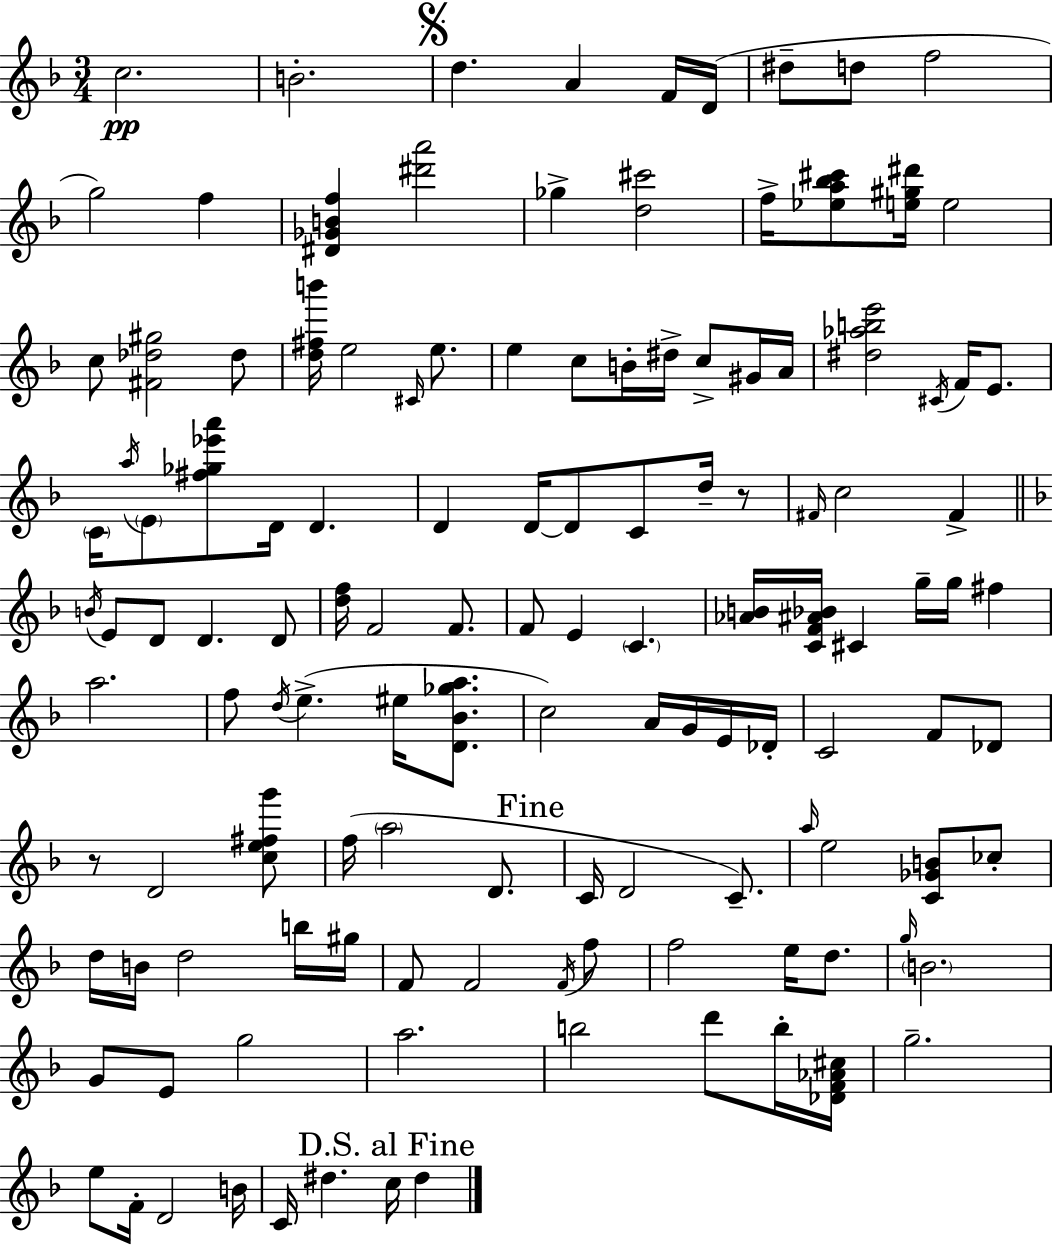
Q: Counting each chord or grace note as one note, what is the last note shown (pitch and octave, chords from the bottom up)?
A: D#5